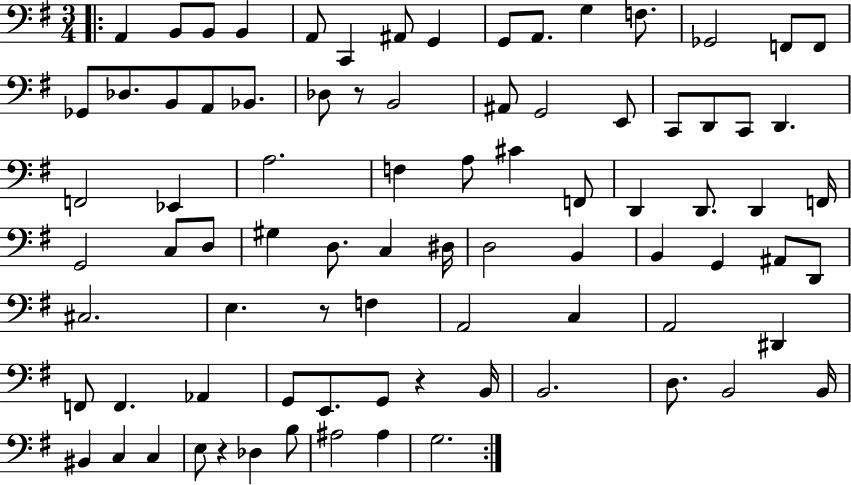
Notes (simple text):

A2/q B2/e B2/e B2/q A2/e C2/q A#2/e G2/q G2/e A2/e. G3/q F3/e. Gb2/h F2/e F2/e Gb2/e Db3/e. B2/e A2/e Bb2/e. Db3/e R/e B2/h A#2/e G2/h E2/e C2/e D2/e C2/e D2/q. F2/h Eb2/q A3/h. F3/q A3/e C#4/q F2/e D2/q D2/e. D2/q F2/s G2/h C3/e D3/e G#3/q D3/e. C3/q D#3/s D3/h B2/q B2/q G2/q A#2/e D2/e C#3/h. E3/q. R/e F3/q A2/h C3/q A2/h D#2/q F2/e F2/q. Ab2/q G2/e E2/e. G2/e R/q B2/s B2/h. D3/e. B2/h B2/s B#2/q C3/q C3/q E3/e R/q Db3/q B3/e A#3/h A#3/q G3/h.